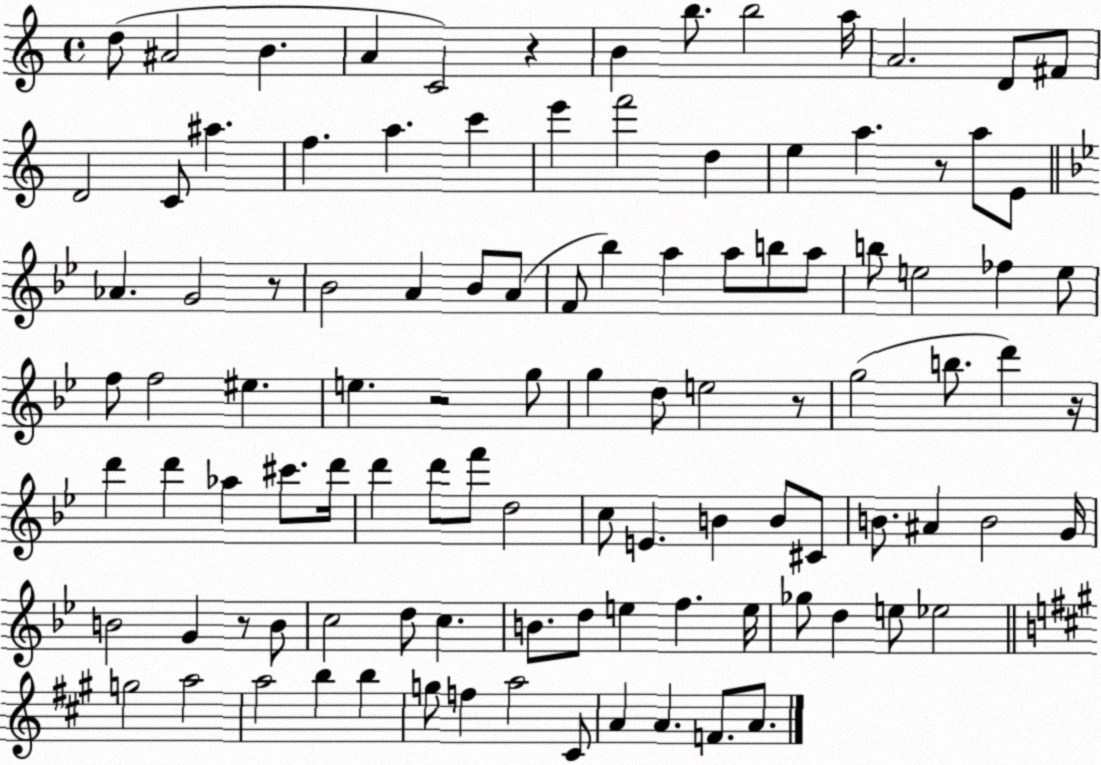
X:1
T:
M:C
L:1/8
K:C
(d ^A4 B3 | A2 C4) z2 | B2 b3/2 b4 a/2 | A6 D ^F |
D4 C ^a3 | f3 a3 c'2 | e'2 f'4 d2 | e2 a3 z a E ||
K:Gm
_A3 G4 z | B4 A2 B (A | F b2) a2 a =b a | =b =e4 _f2 =e |
f f4 ^e3 | =e3 z4 g | g2 d =e4 z | (g4 =b3/2 d'2) z/2 |
d'2 d'2 _a2 ^c'3/2 d'/2 | d'2 d' f' d4 | c =E3 =B2 =B ^C | =B3/2 ^A2 =B4 G/2 |
=B4 G2 z =B | c4 d c3 | =B3/2 d =e2 f3 =e/2 | _g d2 =e _e4 ||
K:A
=g4 a4 | a4 b2 b2 | =g =f2 a4 C | A2 A3 =F3/2 A3/2 |]